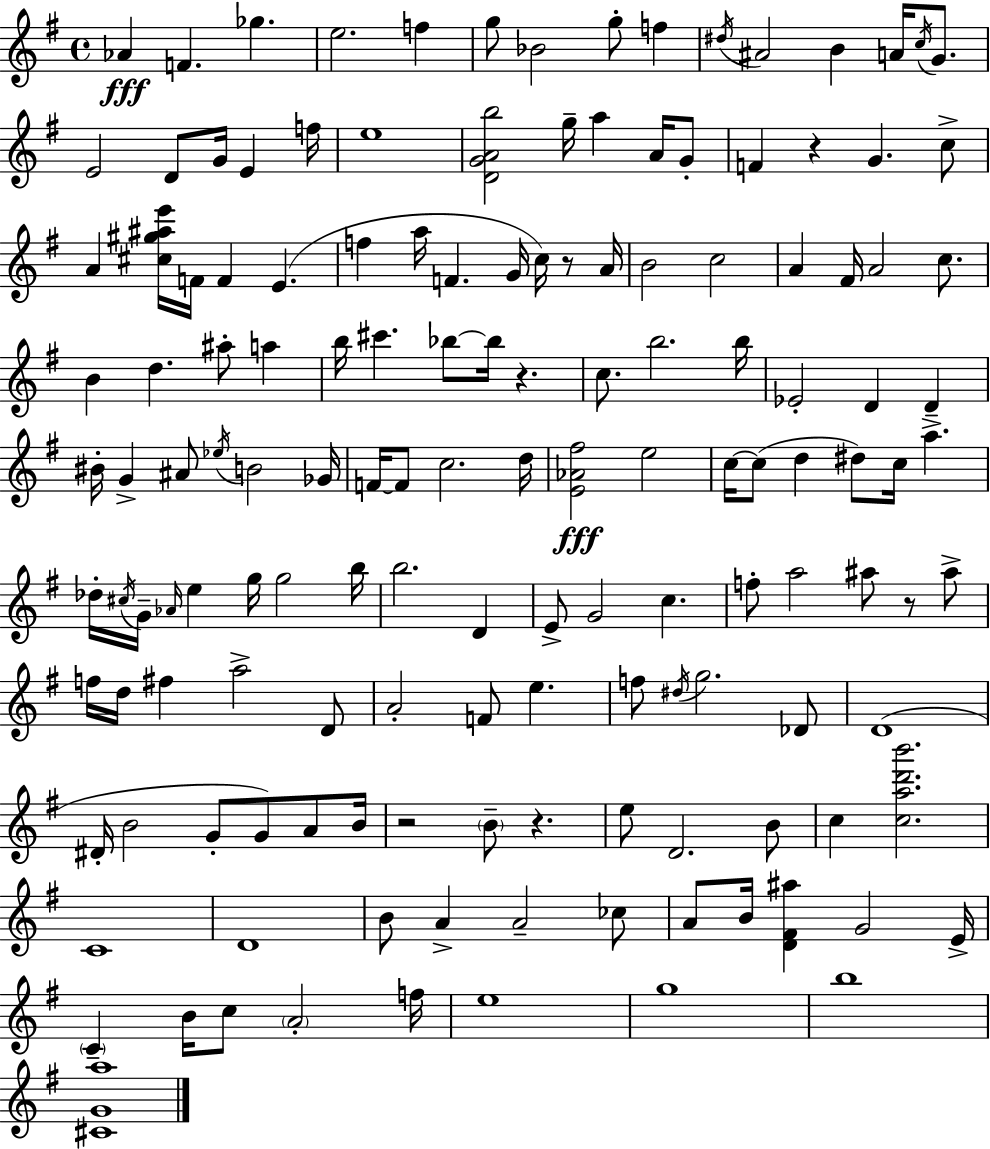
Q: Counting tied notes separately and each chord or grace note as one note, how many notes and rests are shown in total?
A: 146